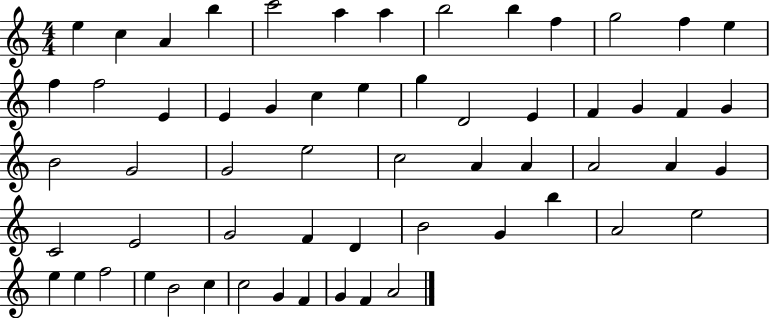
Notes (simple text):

E5/q C5/q A4/q B5/q C6/h A5/q A5/q B5/h B5/q F5/q G5/h F5/q E5/q F5/q F5/h E4/q E4/q G4/q C5/q E5/q G5/q D4/h E4/q F4/q G4/q F4/q G4/q B4/h G4/h G4/h E5/h C5/h A4/q A4/q A4/h A4/q G4/q C4/h E4/h G4/h F4/q D4/q B4/h G4/q B5/q A4/h E5/h E5/q E5/q F5/h E5/q B4/h C5/q C5/h G4/q F4/q G4/q F4/q A4/h